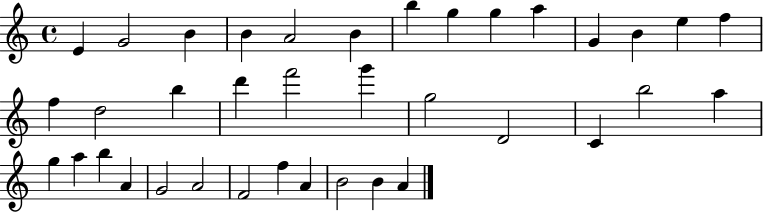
E4/q G4/h B4/q B4/q A4/h B4/q B5/q G5/q G5/q A5/q G4/q B4/q E5/q F5/q F5/q D5/h B5/q D6/q F6/h G6/q G5/h D4/h C4/q B5/h A5/q G5/q A5/q B5/q A4/q G4/h A4/h F4/h F5/q A4/q B4/h B4/q A4/q